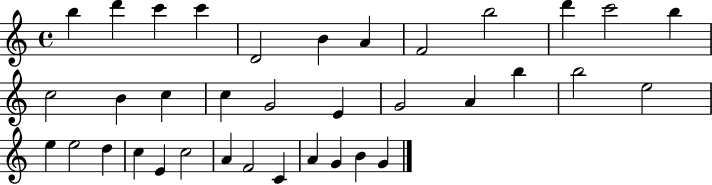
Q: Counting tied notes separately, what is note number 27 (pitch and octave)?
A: C5